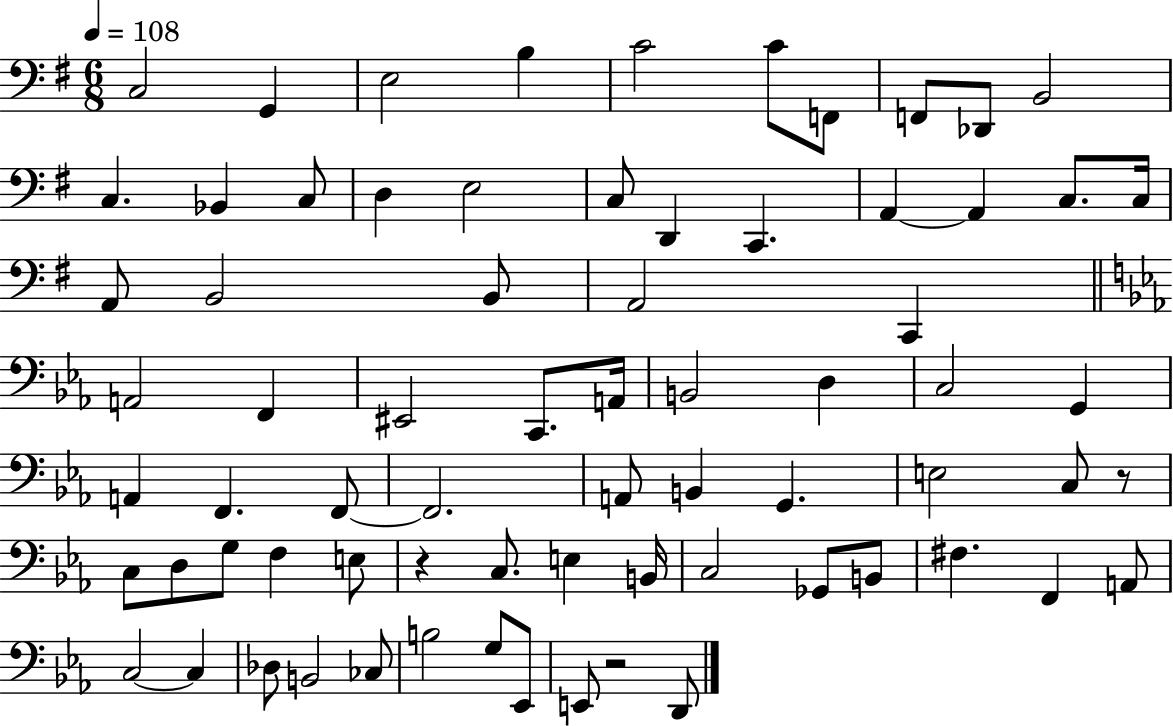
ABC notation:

X:1
T:
M:6/8
L:1/8
Q:1/4=108
K:G clef=bass
C,4 G,,2 | E,4 B,2 | C4 C =F,, | =F,, _D,, B,,4 |
C,3 _B,,2 C, | D,2 E,4 | C, D,,2 C,,3 | A,,2- A,,2 C,3/2 C,/2 |
A,, B,,4 B,, | A,,4 C,,2 ||
K:Eb clef=bass
=A,,4 F,,2 | ^E,,4 C,,3/2 =A,,/2 | =B,,4 D,2 | C,4 G,,2 |
=A,,2 F,,3 F,,- | F,,6 | =A,, =B,,2 G,,3 | =E,4 C, z |
C, D, G, F,2 =E, | z2 C,3/2 =E,2 =B,,/2 | C,4 _G,, =B,, | ^F,3 =F,,2 =A,, |
C,4- C,2 | _D, =B,,4 _C, | =B,4 G, E,, | =E,, z4 D,, |]